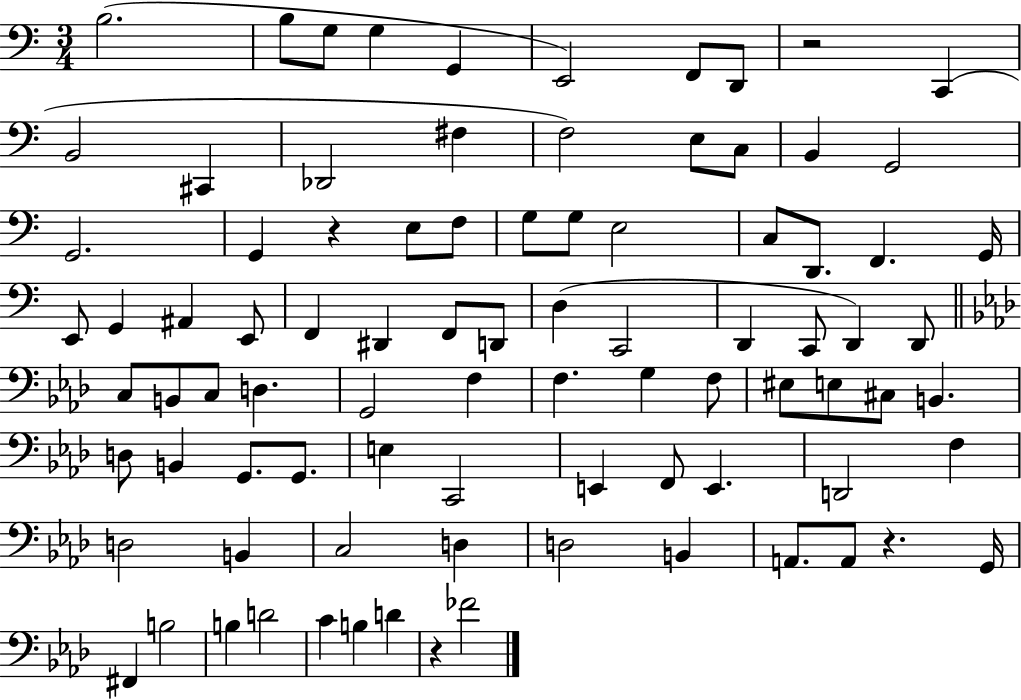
B3/h. B3/e G3/e G3/q G2/q E2/h F2/e D2/e R/h C2/q B2/h C#2/q Db2/h F#3/q F3/h E3/e C3/e B2/q G2/h G2/h. G2/q R/q E3/e F3/e G3/e G3/e E3/h C3/e D2/e. F2/q. G2/s E2/e G2/q A#2/q E2/e F2/q D#2/q F2/e D2/e D3/q C2/h D2/q C2/e D2/q D2/e C3/e B2/e C3/e D3/q. G2/h F3/q F3/q. G3/q F3/e E#3/e E3/e C#3/e B2/q. D3/e B2/q G2/e. G2/e. E3/q C2/h E2/q F2/e E2/q. D2/h F3/q D3/h B2/q C3/h D3/q D3/h B2/q A2/e. A2/e R/q. G2/s F#2/q B3/h B3/q D4/h C4/q B3/q D4/q R/q Fb4/h